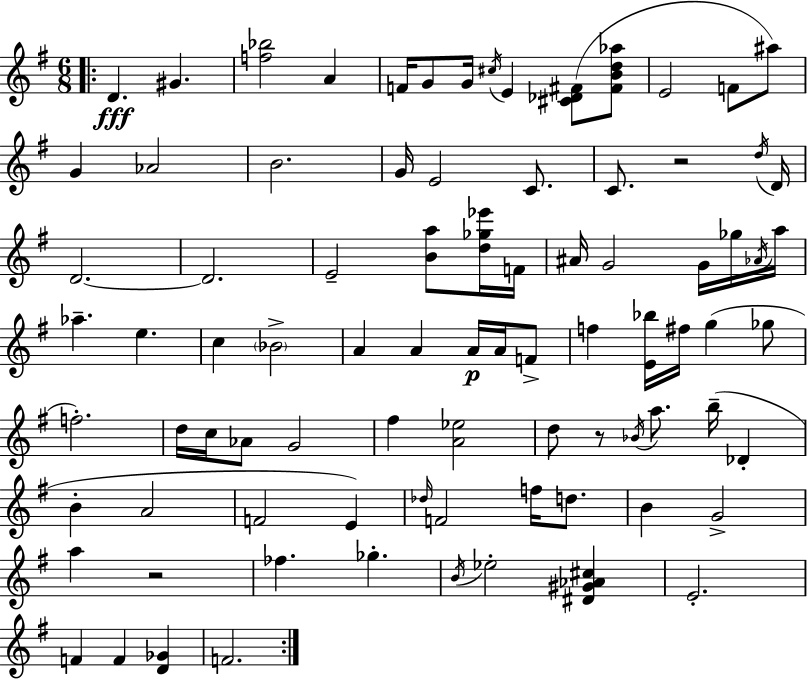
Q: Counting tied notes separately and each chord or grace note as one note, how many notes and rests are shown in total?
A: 85